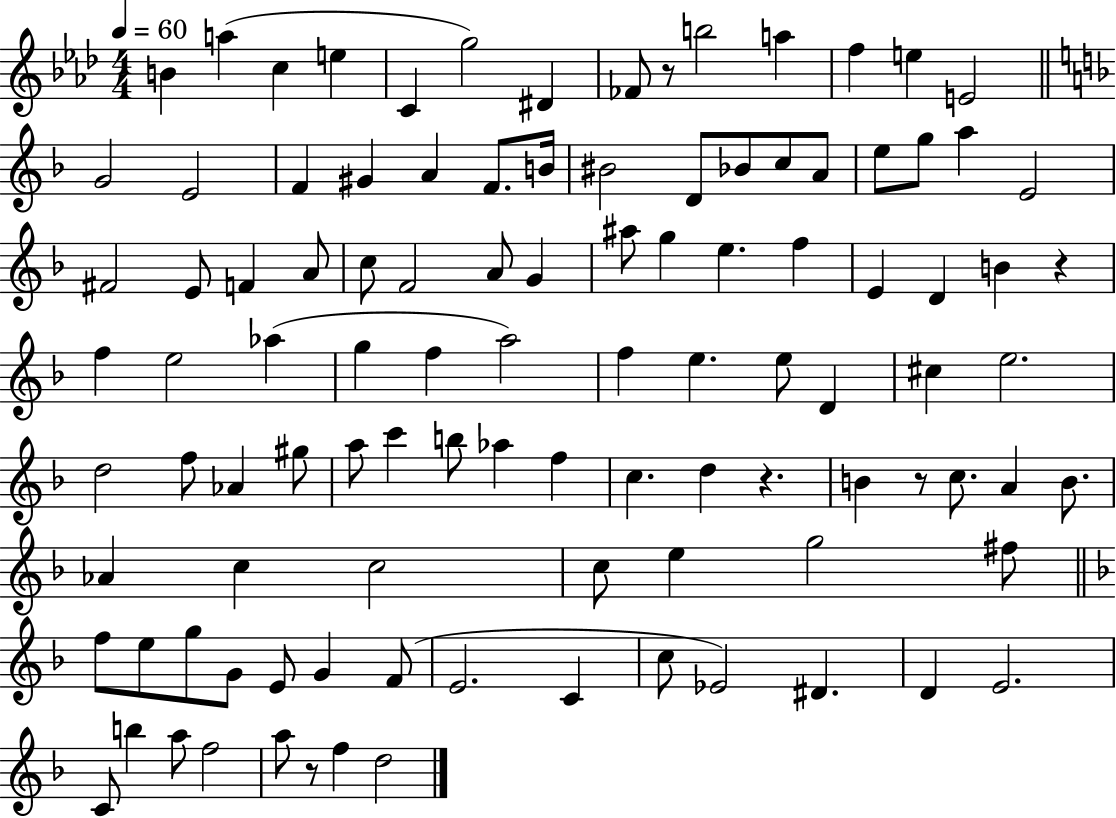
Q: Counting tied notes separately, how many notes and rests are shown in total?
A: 104